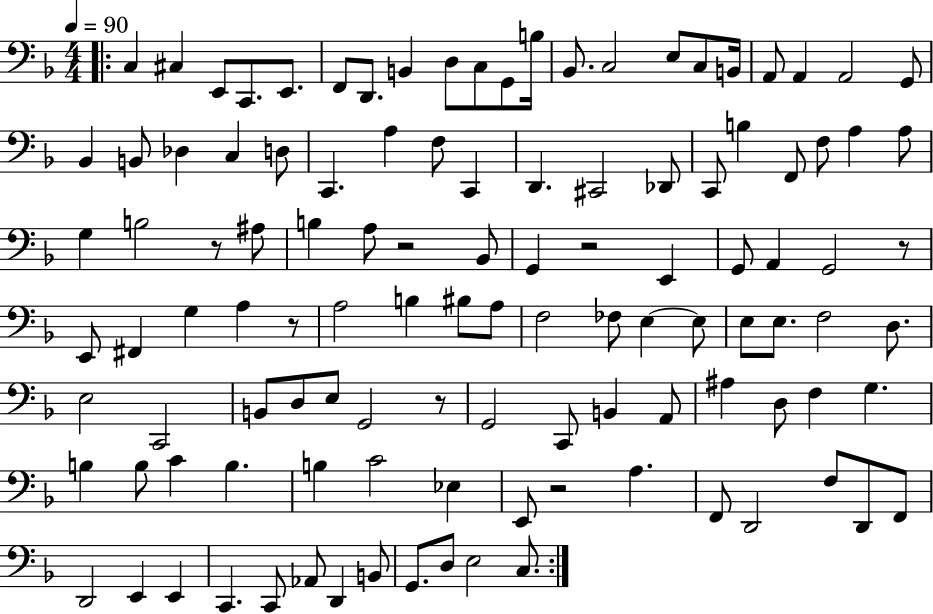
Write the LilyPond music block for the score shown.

{
  \clef bass
  \numericTimeSignature
  \time 4/4
  \key f \major
  \tempo 4 = 90
  \repeat volta 2 { \bar ".|:" c4 cis4 e,8 c,8. e,8. | f,8 d,8. b,4 d8 c8 g,8 b16 | bes,8. c2 e8 c8 b,16 | a,8 a,4 a,2 g,8 | \break bes,4 b,8 des4 c4 d8 | c,4. a4 f8 c,4 | d,4. cis,2 des,8 | c,8 b4 f,8 f8 a4 a8 | \break g4 b2 r8 ais8 | b4 a8 r2 bes,8 | g,4 r2 e,4 | g,8 a,4 g,2 r8 | \break e,8 fis,4 g4 a4 r8 | a2 b4 bis8 a8 | f2 fes8 e4~ e8 | e8 e8. f2 d8. | \break e2 c,2 | b,8 d8 e8 g,2 r8 | g,2 c,8 b,4 a,8 | ais4 d8 f4 g4. | \break b4 b8 c'4 b4. | b4 c'2 ees4 | e,8 r2 a4. | f,8 d,2 f8 d,8 f,8 | \break d,2 e,4 e,4 | c,4. c,8 aes,8 d,4 b,8 | g,8. d8 e2 c8. | }
}